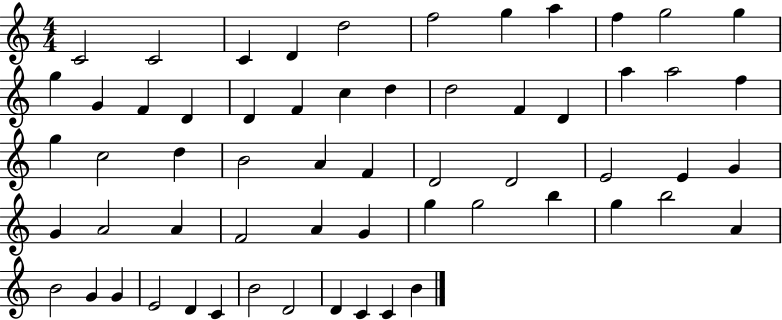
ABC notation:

X:1
T:
M:4/4
L:1/8
K:C
C4 C4 | C2 D2 d4 | f4 g2 a2 | f2 g4 g2 |
g2 G2 F2 D2 | D2 F2 c2 d2 | d4 F2 D2 | a2 a4 f2 |
g2 c4 d2 | B4 A2 F2 | D4 D4 | E4 E2 G2 |
G2 A4 A2 | F4 A2 G2 | g2 g4 b2 | g2 b4 A2 |
B4 G2 G2 | E4 D2 C2 | B4 D4 | D2 C2 C2 B2 |]